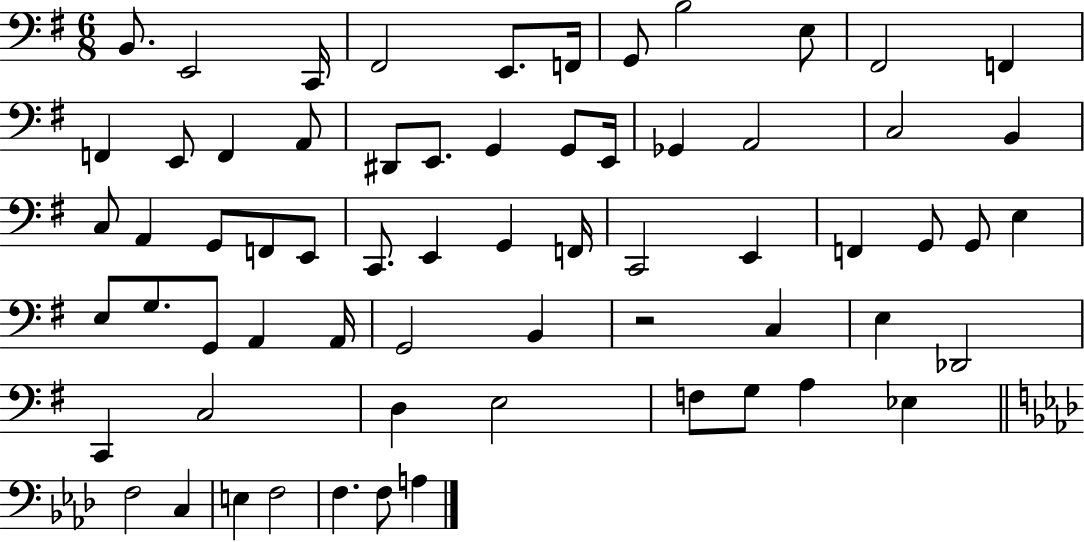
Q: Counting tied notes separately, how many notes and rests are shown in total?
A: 65